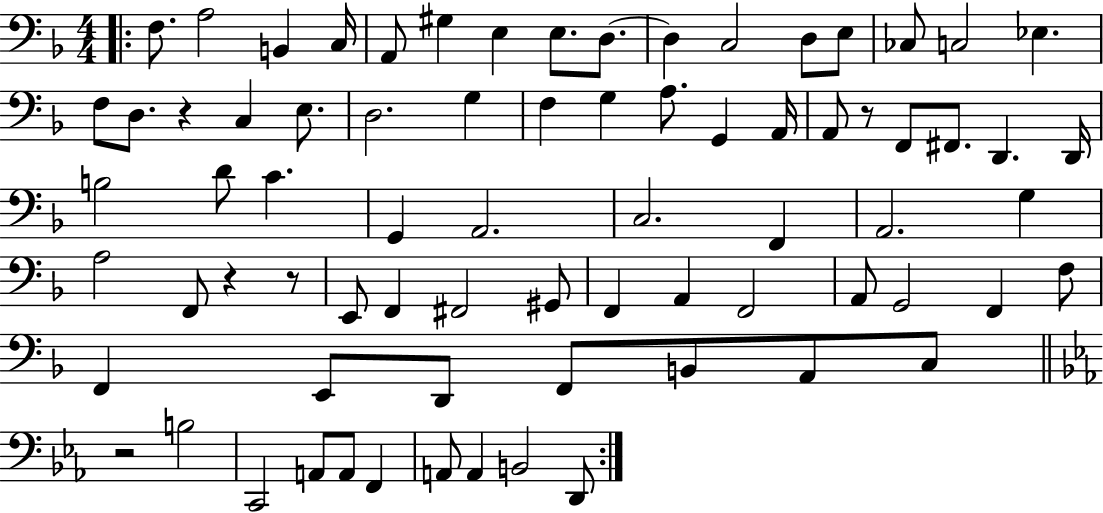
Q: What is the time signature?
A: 4/4